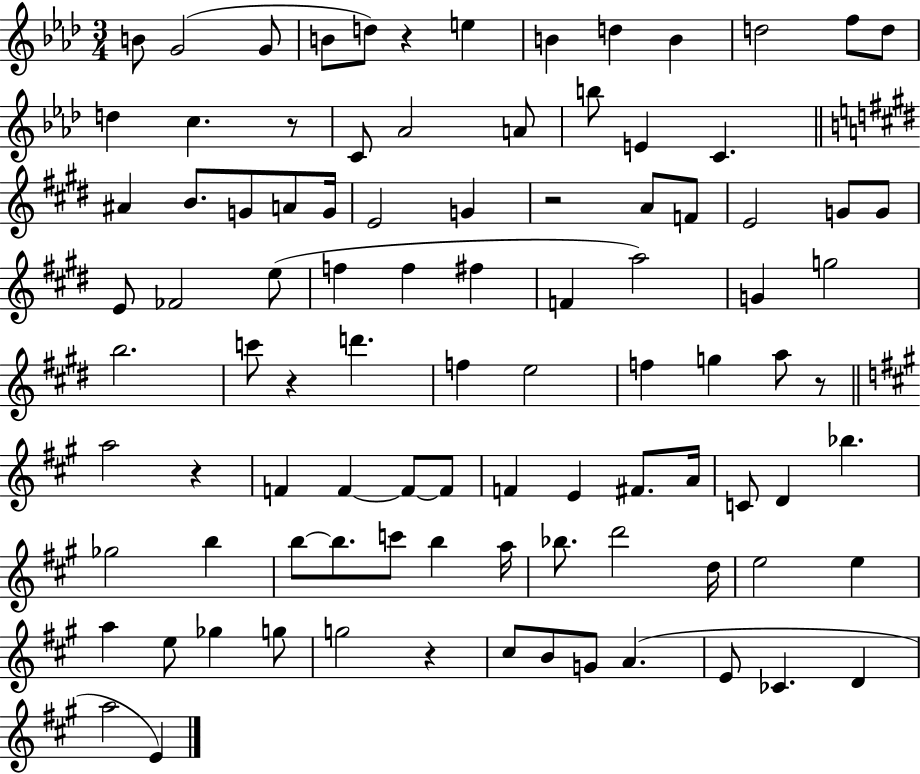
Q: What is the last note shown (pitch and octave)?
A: E4